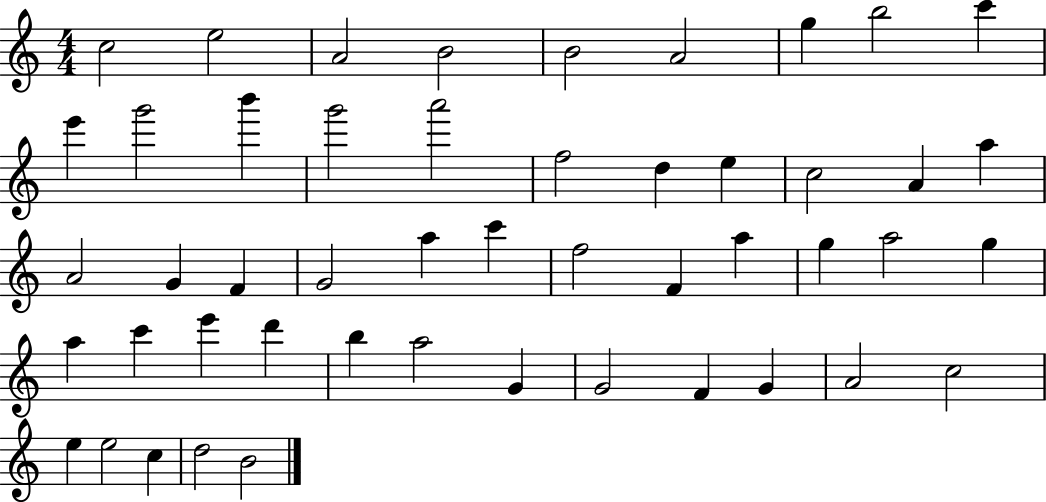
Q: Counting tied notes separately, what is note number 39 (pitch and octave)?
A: G4